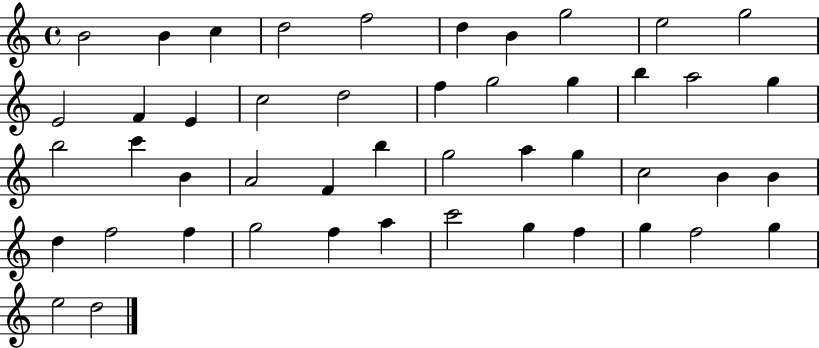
{
  \clef treble
  \time 4/4
  \defaultTimeSignature
  \key c \major
  b'2 b'4 c''4 | d''2 f''2 | d''4 b'4 g''2 | e''2 g''2 | \break e'2 f'4 e'4 | c''2 d''2 | f''4 g''2 g''4 | b''4 a''2 g''4 | \break b''2 c'''4 b'4 | a'2 f'4 b''4 | g''2 a''4 g''4 | c''2 b'4 b'4 | \break d''4 f''2 f''4 | g''2 f''4 a''4 | c'''2 g''4 f''4 | g''4 f''2 g''4 | \break e''2 d''2 | \bar "|."
}